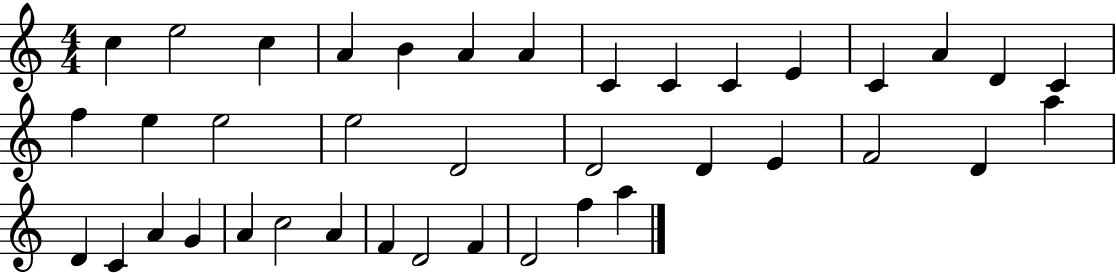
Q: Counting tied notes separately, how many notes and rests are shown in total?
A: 39